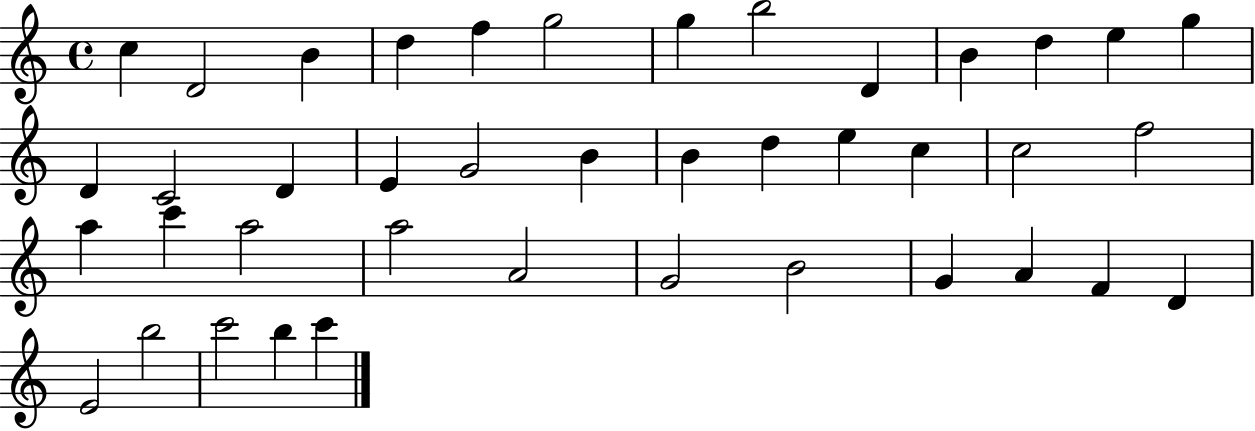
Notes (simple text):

C5/q D4/h B4/q D5/q F5/q G5/h G5/q B5/h D4/q B4/q D5/q E5/q G5/q D4/q C4/h D4/q E4/q G4/h B4/q B4/q D5/q E5/q C5/q C5/h F5/h A5/q C6/q A5/h A5/h A4/h G4/h B4/h G4/q A4/q F4/q D4/q E4/h B5/h C6/h B5/q C6/q